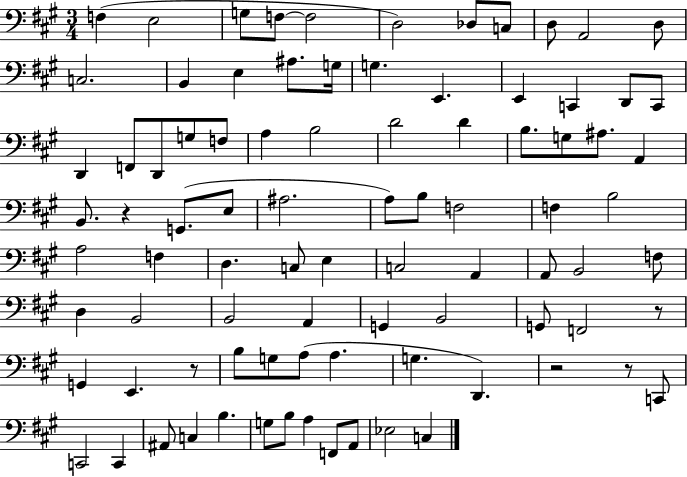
F3/q E3/h G3/e F3/e F3/h D3/h Db3/e C3/e D3/e A2/h D3/e C3/h. B2/q E3/q A#3/e. G3/s G3/q. E2/q. E2/q C2/q D2/e C2/e D2/q F2/e D2/e G3/e F3/e A3/q B3/h D4/h D4/q B3/e. G3/e A#3/e. A2/q B2/e. R/q G2/e. E3/e A#3/h. A3/e B3/e F3/h F3/q B3/h A3/h F3/q D3/q. C3/e E3/q C3/h A2/q A2/e B2/h F3/e D3/q B2/h B2/h A2/q G2/q B2/h G2/e F2/h R/e G2/q E2/q. R/e B3/e G3/e A3/e A3/q. G3/q. D2/q. R/h R/e C2/e C2/h C2/q A#2/e C3/q B3/q. G3/e B3/e A3/q F2/e A2/e Eb3/h C3/q